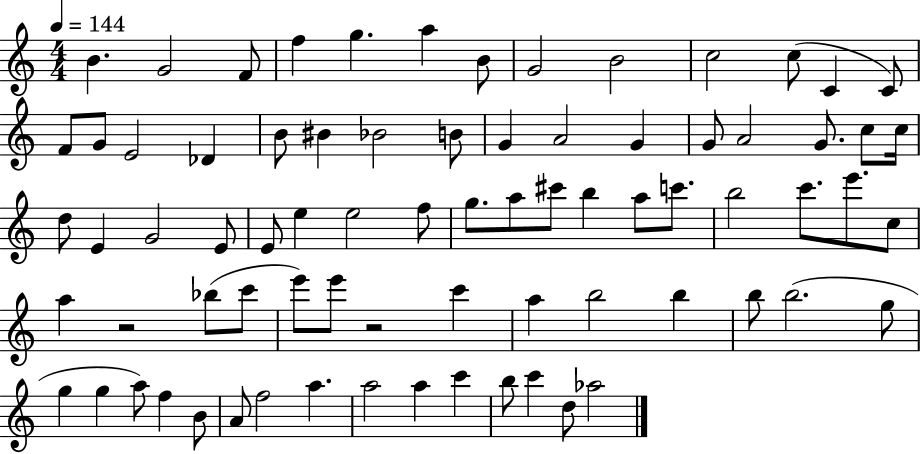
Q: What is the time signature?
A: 4/4